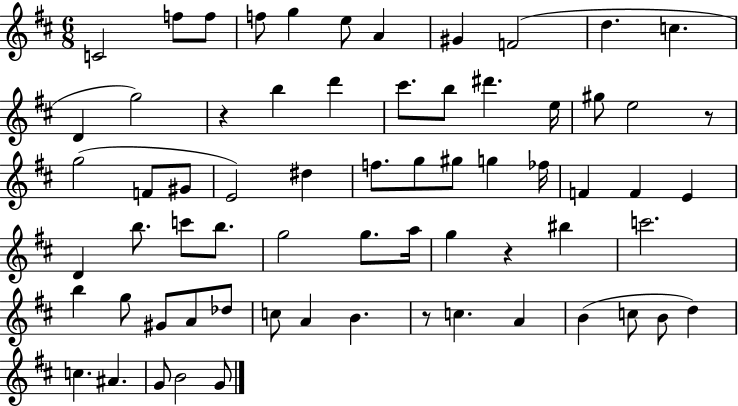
X:1
T:
M:6/8
L:1/8
K:D
=C4 =f =f | =f g2 e A2 | ^G2 (=F4 | d3 =c3 |
D2 g4) | z2 b2 d'2 | c'3/2 b ^d'3 e/2 | ^g e4 z |
(g4 =F ^G | E4) ^d2 | =f3/2 g ^g =g2 _f/2 | =F2 =F2 E2 |
D2 b3/2 =c' b3/2 | g4 g3/2 a/2 | g2 z2 ^b2 | =c'6 |
b2 g ^G A _d | =c A2 B3 | z =c3 A2 | (B2 =c B d2) |
=c3 ^A3 | G B4 G |]